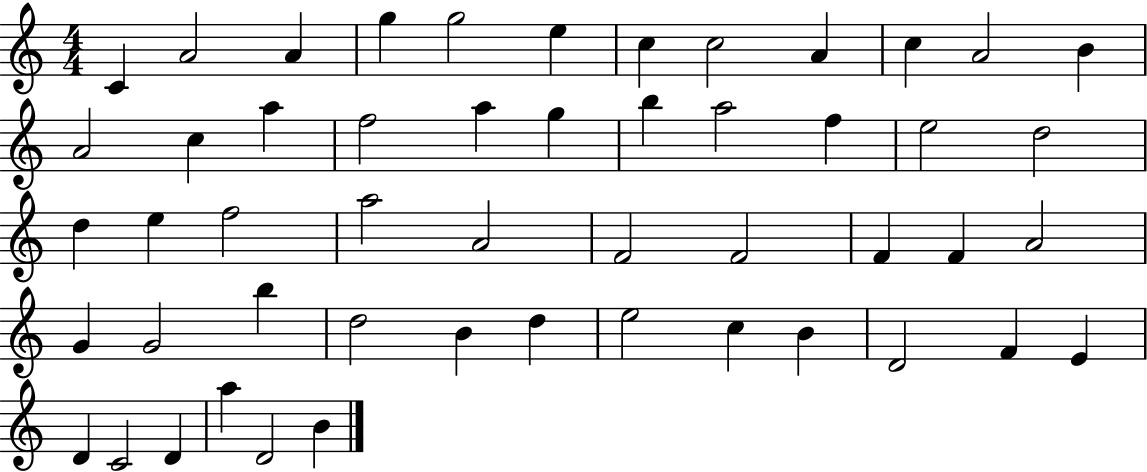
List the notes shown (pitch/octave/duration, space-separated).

C4/q A4/h A4/q G5/q G5/h E5/q C5/q C5/h A4/q C5/q A4/h B4/q A4/h C5/q A5/q F5/h A5/q G5/q B5/q A5/h F5/q E5/h D5/h D5/q E5/q F5/h A5/h A4/h F4/h F4/h F4/q F4/q A4/h G4/q G4/h B5/q D5/h B4/q D5/q E5/h C5/q B4/q D4/h F4/q E4/q D4/q C4/h D4/q A5/q D4/h B4/q